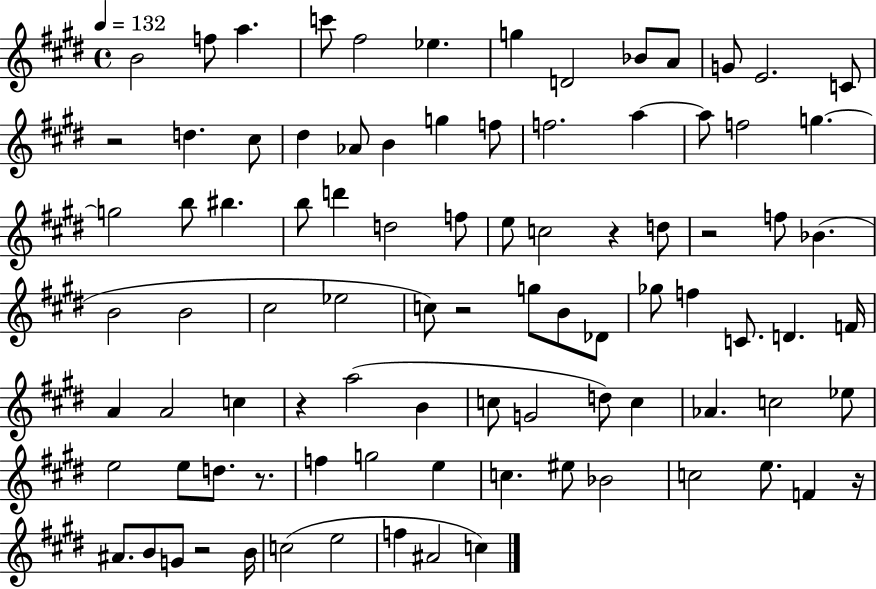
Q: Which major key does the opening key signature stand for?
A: E major